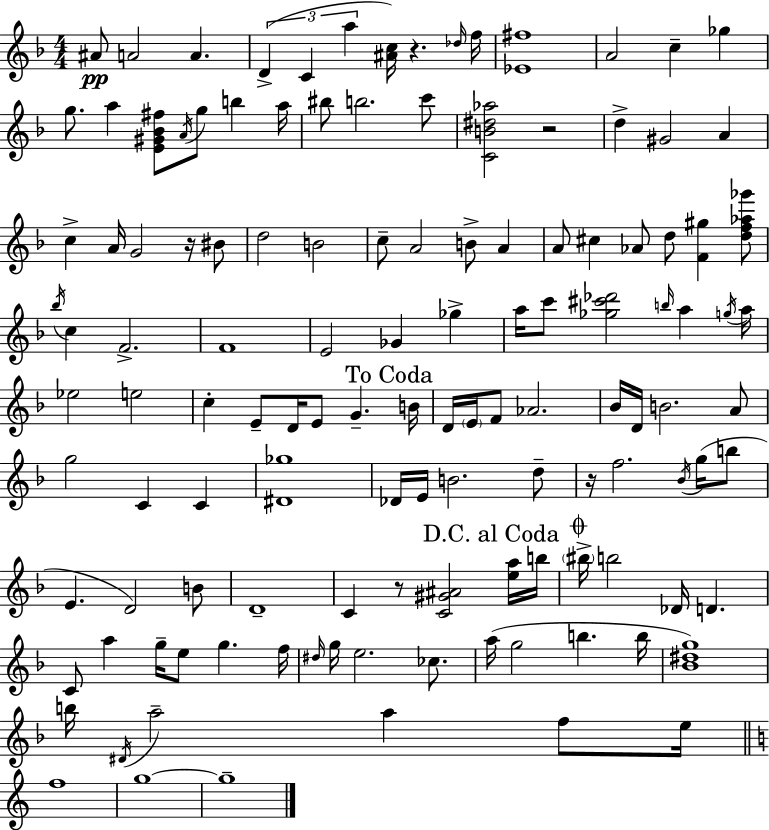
X:1
T:
M:4/4
L:1/8
K:Dm
!pp!^A =A4 =A3 | (3(!accent!D2 C2 a2 [^Ac]/2) z3 {_d/2} f/2 | [_E^f]8 | A4 !tenuto!c2 _g2 |
g3/2 a2 [E^GB^f] {/A/2} =g =b2 a/2 | ^b =b6 c' | [C=B^d_a]4 z4 | !accent!d2 ^G4 A2 |
!accent!c2 A/2 G4 z/2 ^B | d4 =B4 | !tenuto!c A4 !accent!=B A2 | A ^c2 _A d [F^g]2 [df_a_g'] |
{/b/2} c2 !accent!F6 | F8 | E4 _G2 !accent!_g2 | a/2 c' [_g^c'_d']4 {=b/2} a2 {/=g/2} a/2 |
_e4 =e4 | .c2 !tenuto!E D/2 E !tenuto!G3 =B/2 "^To Coda"| D/2 E/2 F _A6 | B/2 D/2 =B6 A |
g4 C2 C2 | [^D_g]8 | _D/2 E/2 =B6 !tenuto!=d | z/2 f6 {/B/2} (g/2 =b |
E3 D4) =B | !tenuto!D8 | C2 z [C^G^A]4 [e=a]/2 =b/2 "^D.C. al Coda"| !coda!!accent!^b/2 =b4 _D/2 =D3 |
C a2 !tenuto!g/2 e g3 f/2 | {^d/2} g/2 e6 _c3/2 | (a/2 g4 =b3 =b/2 | [B^dg]8) |
=b/2 {/^D/2} !tenuto!a4 a2 f e/2 ||
K:C
f8 | g8- | !tenuto!g8 |]